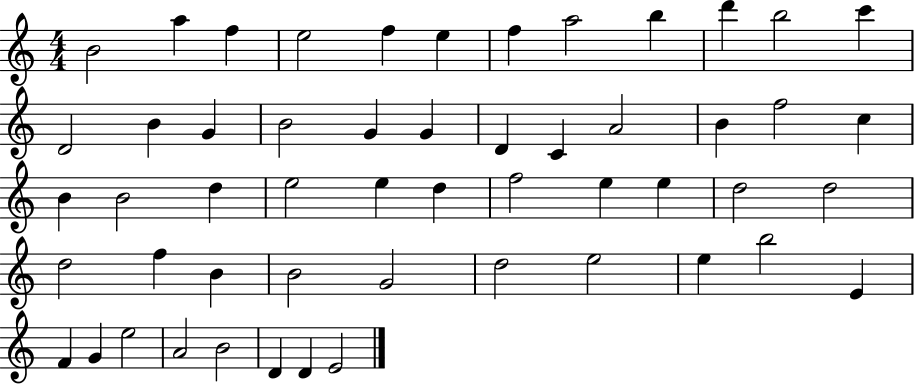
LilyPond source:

{
  \clef treble
  \numericTimeSignature
  \time 4/4
  \key c \major
  b'2 a''4 f''4 | e''2 f''4 e''4 | f''4 a''2 b''4 | d'''4 b''2 c'''4 | \break d'2 b'4 g'4 | b'2 g'4 g'4 | d'4 c'4 a'2 | b'4 f''2 c''4 | \break b'4 b'2 d''4 | e''2 e''4 d''4 | f''2 e''4 e''4 | d''2 d''2 | \break d''2 f''4 b'4 | b'2 g'2 | d''2 e''2 | e''4 b''2 e'4 | \break f'4 g'4 e''2 | a'2 b'2 | d'4 d'4 e'2 | \bar "|."
}